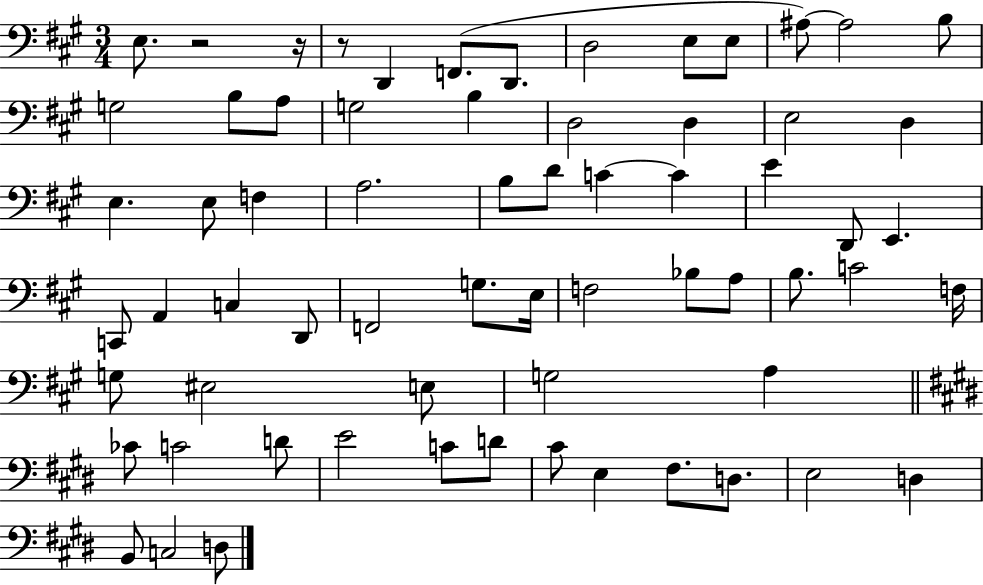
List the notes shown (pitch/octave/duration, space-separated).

E3/e. R/h R/s R/e D2/q F2/e. D2/e. D3/h E3/e E3/e A#3/e A#3/h B3/e G3/h B3/e A3/e G3/h B3/q D3/h D3/q E3/h D3/q E3/q. E3/e F3/q A3/h. B3/e D4/e C4/q C4/q E4/q D2/e E2/q. C2/e A2/q C3/q D2/e F2/h G3/e. E3/s F3/h Bb3/e A3/e B3/e. C4/h F3/s G3/e E#3/h E3/e G3/h A3/q Cb4/e C4/h D4/e E4/h C4/e D4/e C#4/e E3/q F#3/e. D3/e. E3/h D3/q B2/e C3/h D3/e